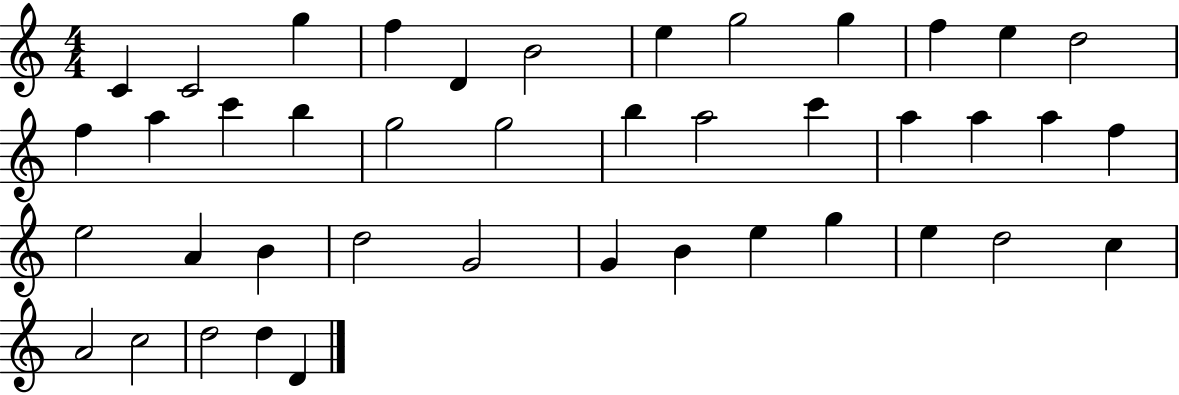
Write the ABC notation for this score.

X:1
T:
M:4/4
L:1/8
K:C
C2 C4 g2 | f2 D2 B4 | e2 g4 g2 | f2 e2 d4 |
f2 a2 c'2 b2 | g4 g4 | b2 a4 c'2 | a2 a2 a2 f2 |
e4 A2 B2 | d4 G4 | G2 B2 e2 g2 | e2 d4 c2 |
A4 c4 | d4 d2 D2 |]